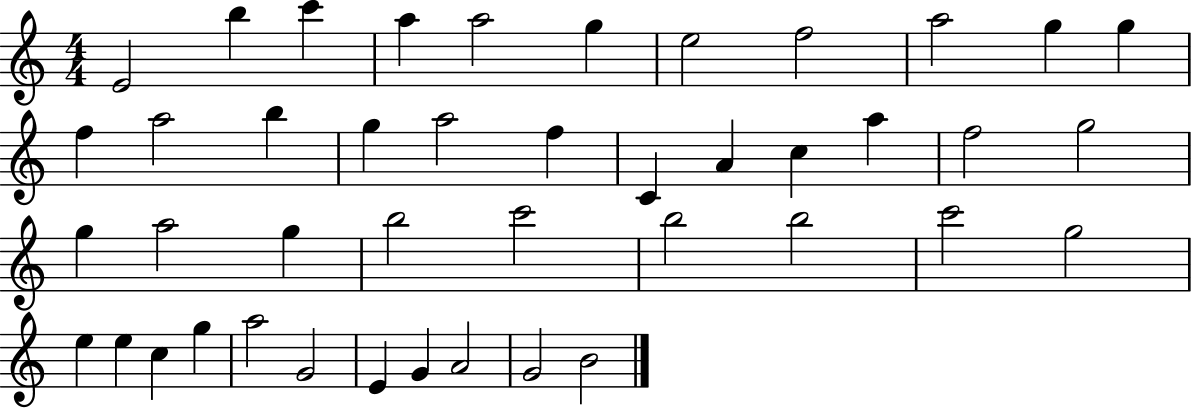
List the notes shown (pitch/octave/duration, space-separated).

E4/h B5/q C6/q A5/q A5/h G5/q E5/h F5/h A5/h G5/q G5/q F5/q A5/h B5/q G5/q A5/h F5/q C4/q A4/q C5/q A5/q F5/h G5/h G5/q A5/h G5/q B5/h C6/h B5/h B5/h C6/h G5/h E5/q E5/q C5/q G5/q A5/h G4/h E4/q G4/q A4/h G4/h B4/h